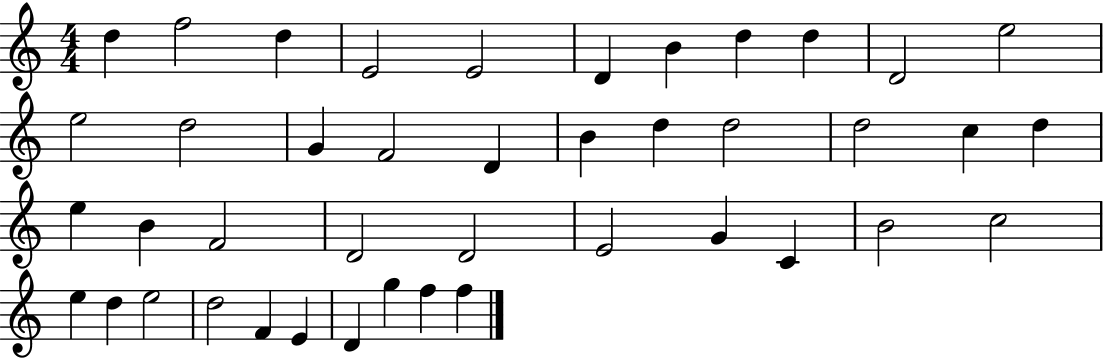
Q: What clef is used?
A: treble